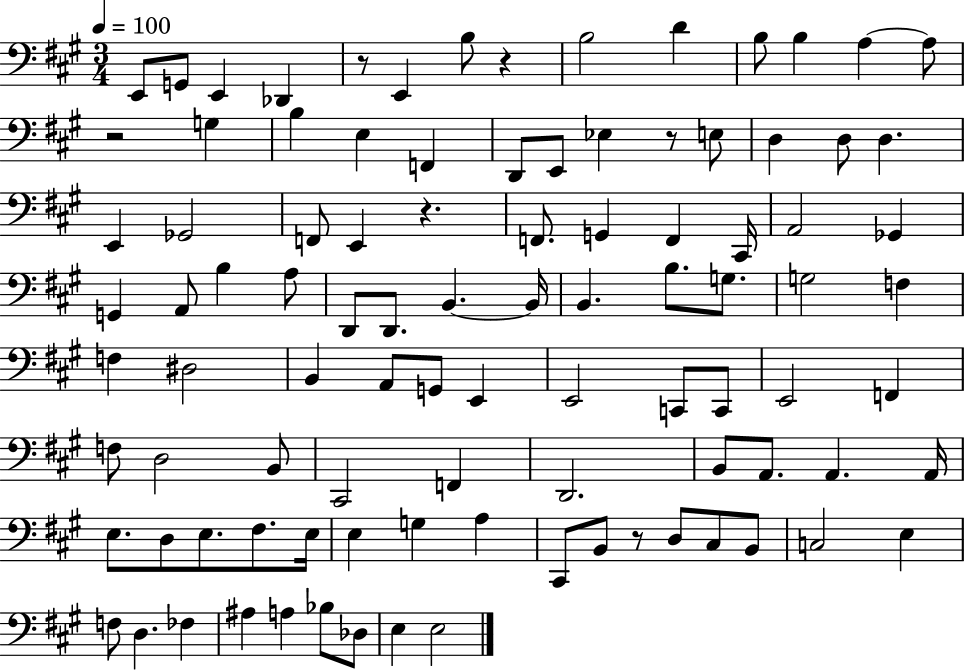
X:1
T:
M:3/4
L:1/8
Q:1/4=100
K:A clef=bass
E,, =G,, E,,2 _D,,2 | z E,,2 B, z2 | B,4 D2 | B, B,2 A,2- A, |
z4 =G,2 | B,2 E,2 =F,,2 | D,, E,, _E,2 z =E, | D,2 D, D,3 |
E,,2 _G,,4 | =F,, E,,2 z3 | =F,,3/2 =G,,2 =F,,2 C,,/2 | A,,4 _G,,2 |
=G,,2 A,, B,2 A, | D,, D,,3/2 B,,3- B,,/2 | B,,3 B,3/2 =G,3/2 | =G,4 =F,2 |
=F,2 ^D,4 | B,,2 A,, =G,, E,,2 | E,,4 =C,, =C,, | E,,4 =F,,2 |
=F, D,4 B,, | C,,4 =F,,2 | D,,6 | B,, A,,3/2 A,,3 A,,/2 |
E,3/2 D, E,3/2 F,3/2 E,/2 | E,2 =G,2 A,2 | C,, B,, z D, C, B,, | =C,4 E,2 |
=F, D,3 _F,2 | ^A,2 =A,2 _B, _D, | E,2 E,4 |]